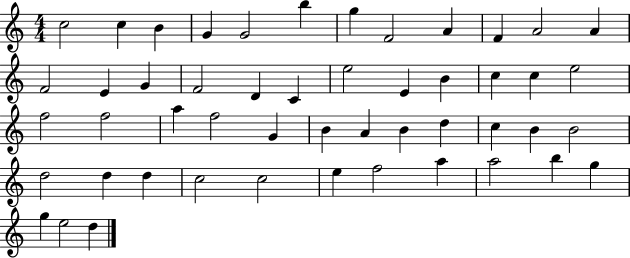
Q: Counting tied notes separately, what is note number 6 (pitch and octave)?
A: B5